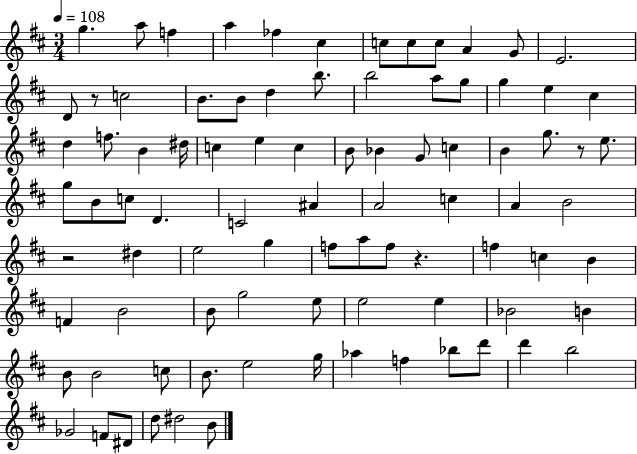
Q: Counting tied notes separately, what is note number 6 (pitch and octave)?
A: C#5